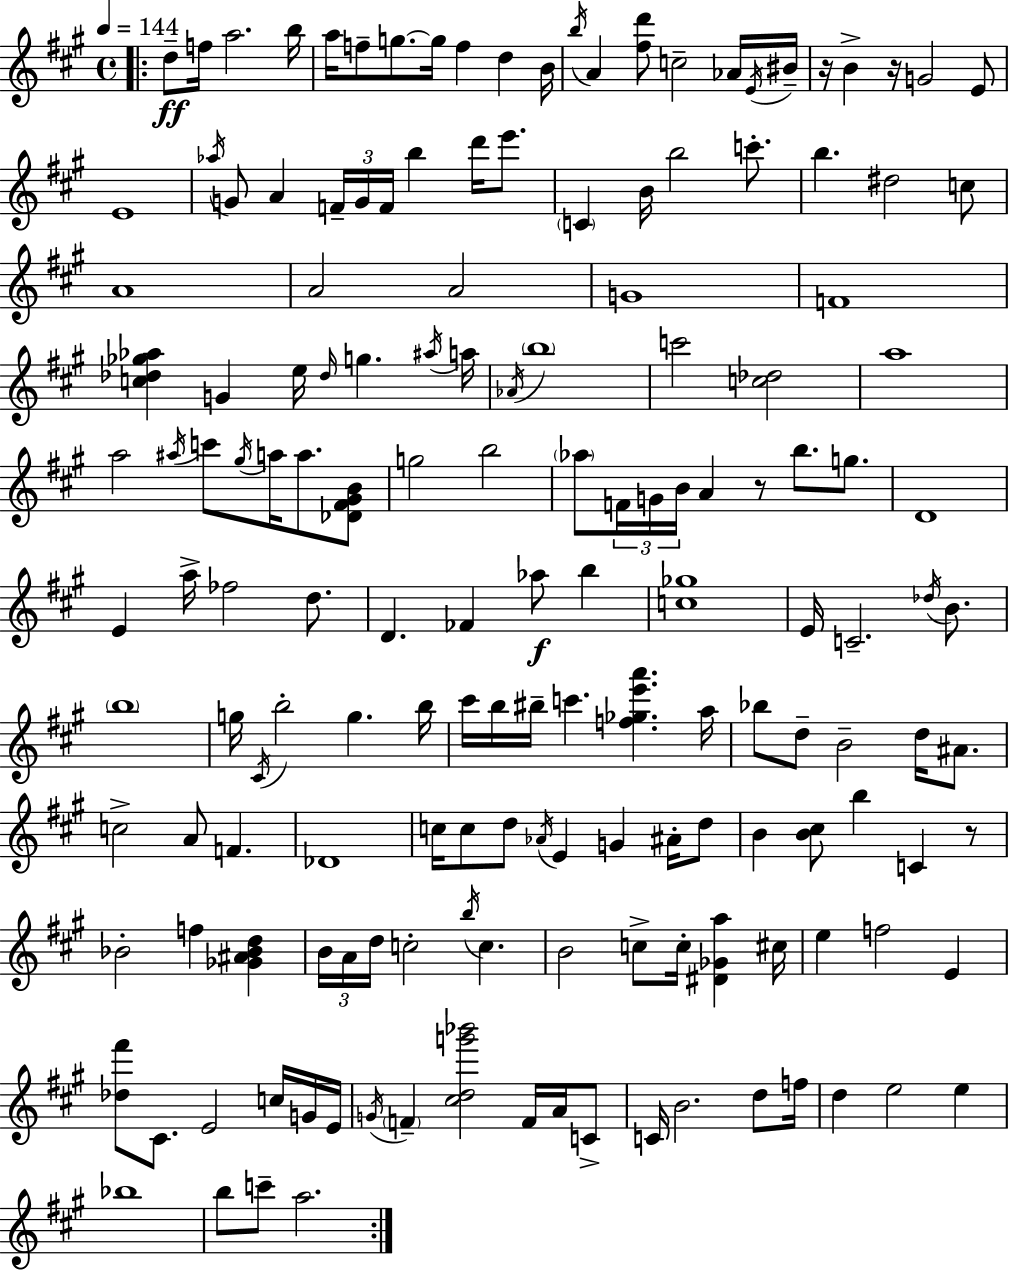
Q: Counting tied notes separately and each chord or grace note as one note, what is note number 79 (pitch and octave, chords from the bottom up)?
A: Ab5